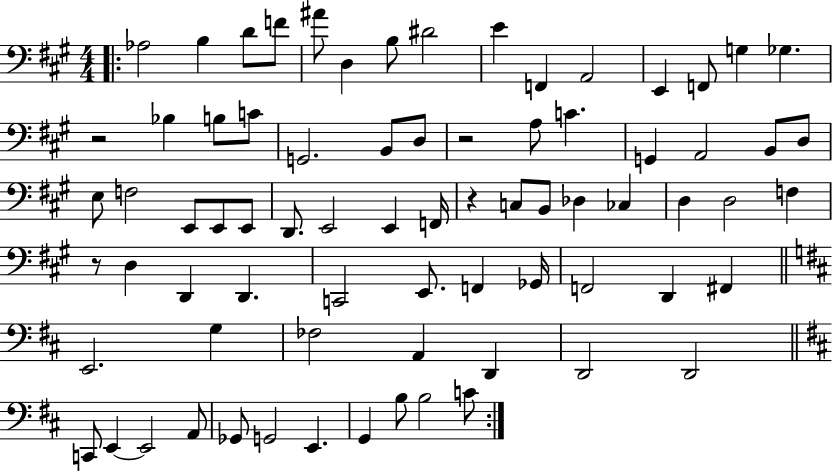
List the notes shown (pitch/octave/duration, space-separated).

Ab3/h B3/q D4/e F4/e A#4/e D3/q B3/e D#4/h E4/q F2/q A2/h E2/q F2/e G3/q Gb3/q. R/h Bb3/q B3/e C4/e G2/h. B2/e D3/e R/h A3/e C4/q. G2/q A2/h B2/e D3/e E3/e F3/h E2/e E2/e E2/e D2/e. E2/h E2/q F2/s R/q C3/e B2/e Db3/q Cb3/q D3/q D3/h F3/q R/e D3/q D2/q D2/q. C2/h E2/e. F2/q Gb2/s F2/h D2/q F#2/q E2/h. G3/q Fb3/h A2/q D2/q D2/h D2/h C2/e E2/q E2/h A2/e Gb2/e G2/h E2/q. G2/q B3/e B3/h C4/e